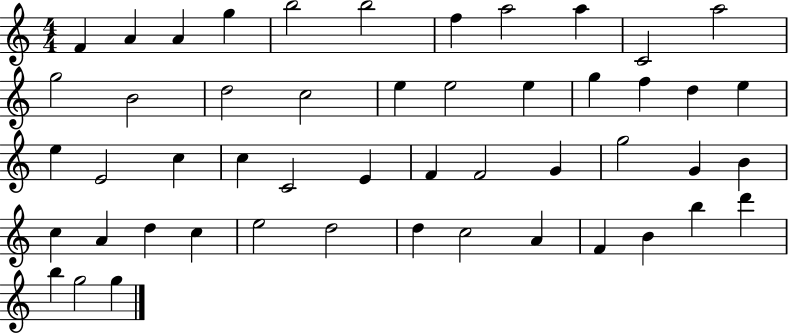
{
  \clef treble
  \numericTimeSignature
  \time 4/4
  \key c \major
  f'4 a'4 a'4 g''4 | b''2 b''2 | f''4 a''2 a''4 | c'2 a''2 | \break g''2 b'2 | d''2 c''2 | e''4 e''2 e''4 | g''4 f''4 d''4 e''4 | \break e''4 e'2 c''4 | c''4 c'2 e'4 | f'4 f'2 g'4 | g''2 g'4 b'4 | \break c''4 a'4 d''4 c''4 | e''2 d''2 | d''4 c''2 a'4 | f'4 b'4 b''4 d'''4 | \break b''4 g''2 g''4 | \bar "|."
}